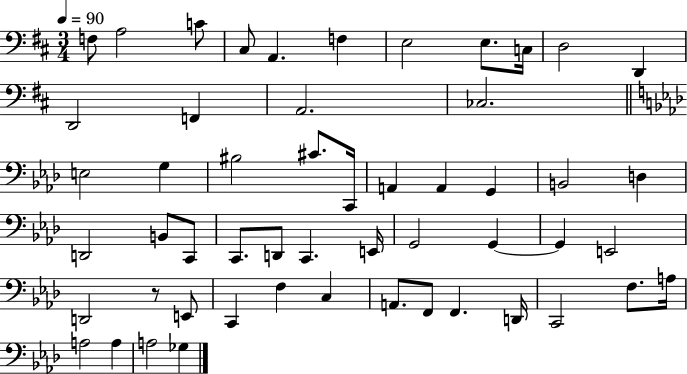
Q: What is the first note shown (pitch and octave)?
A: F3